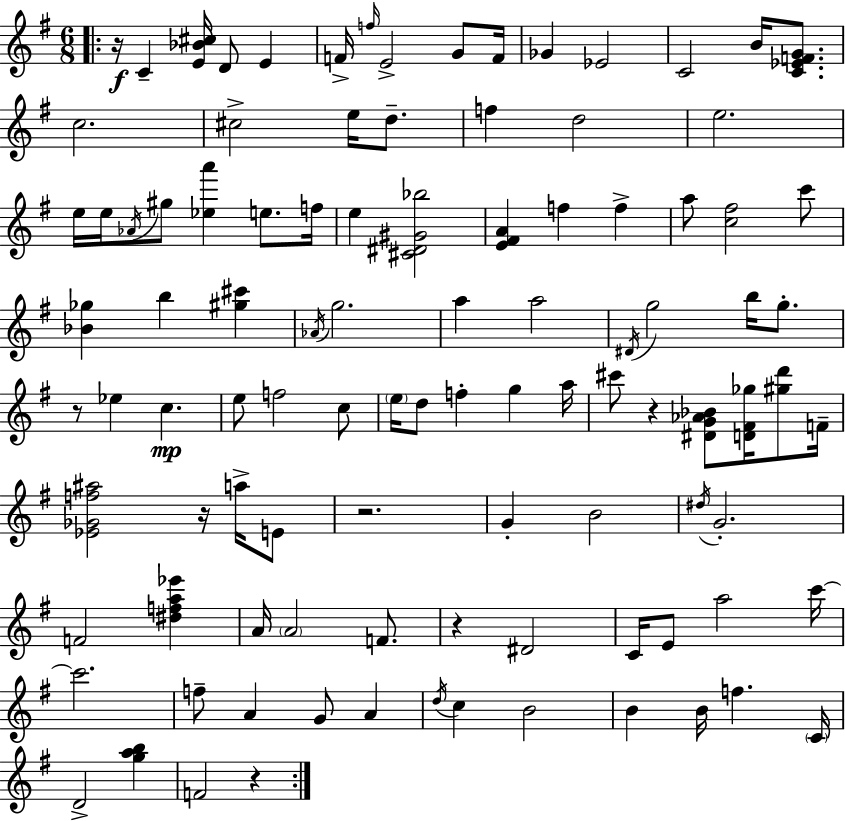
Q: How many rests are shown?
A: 7